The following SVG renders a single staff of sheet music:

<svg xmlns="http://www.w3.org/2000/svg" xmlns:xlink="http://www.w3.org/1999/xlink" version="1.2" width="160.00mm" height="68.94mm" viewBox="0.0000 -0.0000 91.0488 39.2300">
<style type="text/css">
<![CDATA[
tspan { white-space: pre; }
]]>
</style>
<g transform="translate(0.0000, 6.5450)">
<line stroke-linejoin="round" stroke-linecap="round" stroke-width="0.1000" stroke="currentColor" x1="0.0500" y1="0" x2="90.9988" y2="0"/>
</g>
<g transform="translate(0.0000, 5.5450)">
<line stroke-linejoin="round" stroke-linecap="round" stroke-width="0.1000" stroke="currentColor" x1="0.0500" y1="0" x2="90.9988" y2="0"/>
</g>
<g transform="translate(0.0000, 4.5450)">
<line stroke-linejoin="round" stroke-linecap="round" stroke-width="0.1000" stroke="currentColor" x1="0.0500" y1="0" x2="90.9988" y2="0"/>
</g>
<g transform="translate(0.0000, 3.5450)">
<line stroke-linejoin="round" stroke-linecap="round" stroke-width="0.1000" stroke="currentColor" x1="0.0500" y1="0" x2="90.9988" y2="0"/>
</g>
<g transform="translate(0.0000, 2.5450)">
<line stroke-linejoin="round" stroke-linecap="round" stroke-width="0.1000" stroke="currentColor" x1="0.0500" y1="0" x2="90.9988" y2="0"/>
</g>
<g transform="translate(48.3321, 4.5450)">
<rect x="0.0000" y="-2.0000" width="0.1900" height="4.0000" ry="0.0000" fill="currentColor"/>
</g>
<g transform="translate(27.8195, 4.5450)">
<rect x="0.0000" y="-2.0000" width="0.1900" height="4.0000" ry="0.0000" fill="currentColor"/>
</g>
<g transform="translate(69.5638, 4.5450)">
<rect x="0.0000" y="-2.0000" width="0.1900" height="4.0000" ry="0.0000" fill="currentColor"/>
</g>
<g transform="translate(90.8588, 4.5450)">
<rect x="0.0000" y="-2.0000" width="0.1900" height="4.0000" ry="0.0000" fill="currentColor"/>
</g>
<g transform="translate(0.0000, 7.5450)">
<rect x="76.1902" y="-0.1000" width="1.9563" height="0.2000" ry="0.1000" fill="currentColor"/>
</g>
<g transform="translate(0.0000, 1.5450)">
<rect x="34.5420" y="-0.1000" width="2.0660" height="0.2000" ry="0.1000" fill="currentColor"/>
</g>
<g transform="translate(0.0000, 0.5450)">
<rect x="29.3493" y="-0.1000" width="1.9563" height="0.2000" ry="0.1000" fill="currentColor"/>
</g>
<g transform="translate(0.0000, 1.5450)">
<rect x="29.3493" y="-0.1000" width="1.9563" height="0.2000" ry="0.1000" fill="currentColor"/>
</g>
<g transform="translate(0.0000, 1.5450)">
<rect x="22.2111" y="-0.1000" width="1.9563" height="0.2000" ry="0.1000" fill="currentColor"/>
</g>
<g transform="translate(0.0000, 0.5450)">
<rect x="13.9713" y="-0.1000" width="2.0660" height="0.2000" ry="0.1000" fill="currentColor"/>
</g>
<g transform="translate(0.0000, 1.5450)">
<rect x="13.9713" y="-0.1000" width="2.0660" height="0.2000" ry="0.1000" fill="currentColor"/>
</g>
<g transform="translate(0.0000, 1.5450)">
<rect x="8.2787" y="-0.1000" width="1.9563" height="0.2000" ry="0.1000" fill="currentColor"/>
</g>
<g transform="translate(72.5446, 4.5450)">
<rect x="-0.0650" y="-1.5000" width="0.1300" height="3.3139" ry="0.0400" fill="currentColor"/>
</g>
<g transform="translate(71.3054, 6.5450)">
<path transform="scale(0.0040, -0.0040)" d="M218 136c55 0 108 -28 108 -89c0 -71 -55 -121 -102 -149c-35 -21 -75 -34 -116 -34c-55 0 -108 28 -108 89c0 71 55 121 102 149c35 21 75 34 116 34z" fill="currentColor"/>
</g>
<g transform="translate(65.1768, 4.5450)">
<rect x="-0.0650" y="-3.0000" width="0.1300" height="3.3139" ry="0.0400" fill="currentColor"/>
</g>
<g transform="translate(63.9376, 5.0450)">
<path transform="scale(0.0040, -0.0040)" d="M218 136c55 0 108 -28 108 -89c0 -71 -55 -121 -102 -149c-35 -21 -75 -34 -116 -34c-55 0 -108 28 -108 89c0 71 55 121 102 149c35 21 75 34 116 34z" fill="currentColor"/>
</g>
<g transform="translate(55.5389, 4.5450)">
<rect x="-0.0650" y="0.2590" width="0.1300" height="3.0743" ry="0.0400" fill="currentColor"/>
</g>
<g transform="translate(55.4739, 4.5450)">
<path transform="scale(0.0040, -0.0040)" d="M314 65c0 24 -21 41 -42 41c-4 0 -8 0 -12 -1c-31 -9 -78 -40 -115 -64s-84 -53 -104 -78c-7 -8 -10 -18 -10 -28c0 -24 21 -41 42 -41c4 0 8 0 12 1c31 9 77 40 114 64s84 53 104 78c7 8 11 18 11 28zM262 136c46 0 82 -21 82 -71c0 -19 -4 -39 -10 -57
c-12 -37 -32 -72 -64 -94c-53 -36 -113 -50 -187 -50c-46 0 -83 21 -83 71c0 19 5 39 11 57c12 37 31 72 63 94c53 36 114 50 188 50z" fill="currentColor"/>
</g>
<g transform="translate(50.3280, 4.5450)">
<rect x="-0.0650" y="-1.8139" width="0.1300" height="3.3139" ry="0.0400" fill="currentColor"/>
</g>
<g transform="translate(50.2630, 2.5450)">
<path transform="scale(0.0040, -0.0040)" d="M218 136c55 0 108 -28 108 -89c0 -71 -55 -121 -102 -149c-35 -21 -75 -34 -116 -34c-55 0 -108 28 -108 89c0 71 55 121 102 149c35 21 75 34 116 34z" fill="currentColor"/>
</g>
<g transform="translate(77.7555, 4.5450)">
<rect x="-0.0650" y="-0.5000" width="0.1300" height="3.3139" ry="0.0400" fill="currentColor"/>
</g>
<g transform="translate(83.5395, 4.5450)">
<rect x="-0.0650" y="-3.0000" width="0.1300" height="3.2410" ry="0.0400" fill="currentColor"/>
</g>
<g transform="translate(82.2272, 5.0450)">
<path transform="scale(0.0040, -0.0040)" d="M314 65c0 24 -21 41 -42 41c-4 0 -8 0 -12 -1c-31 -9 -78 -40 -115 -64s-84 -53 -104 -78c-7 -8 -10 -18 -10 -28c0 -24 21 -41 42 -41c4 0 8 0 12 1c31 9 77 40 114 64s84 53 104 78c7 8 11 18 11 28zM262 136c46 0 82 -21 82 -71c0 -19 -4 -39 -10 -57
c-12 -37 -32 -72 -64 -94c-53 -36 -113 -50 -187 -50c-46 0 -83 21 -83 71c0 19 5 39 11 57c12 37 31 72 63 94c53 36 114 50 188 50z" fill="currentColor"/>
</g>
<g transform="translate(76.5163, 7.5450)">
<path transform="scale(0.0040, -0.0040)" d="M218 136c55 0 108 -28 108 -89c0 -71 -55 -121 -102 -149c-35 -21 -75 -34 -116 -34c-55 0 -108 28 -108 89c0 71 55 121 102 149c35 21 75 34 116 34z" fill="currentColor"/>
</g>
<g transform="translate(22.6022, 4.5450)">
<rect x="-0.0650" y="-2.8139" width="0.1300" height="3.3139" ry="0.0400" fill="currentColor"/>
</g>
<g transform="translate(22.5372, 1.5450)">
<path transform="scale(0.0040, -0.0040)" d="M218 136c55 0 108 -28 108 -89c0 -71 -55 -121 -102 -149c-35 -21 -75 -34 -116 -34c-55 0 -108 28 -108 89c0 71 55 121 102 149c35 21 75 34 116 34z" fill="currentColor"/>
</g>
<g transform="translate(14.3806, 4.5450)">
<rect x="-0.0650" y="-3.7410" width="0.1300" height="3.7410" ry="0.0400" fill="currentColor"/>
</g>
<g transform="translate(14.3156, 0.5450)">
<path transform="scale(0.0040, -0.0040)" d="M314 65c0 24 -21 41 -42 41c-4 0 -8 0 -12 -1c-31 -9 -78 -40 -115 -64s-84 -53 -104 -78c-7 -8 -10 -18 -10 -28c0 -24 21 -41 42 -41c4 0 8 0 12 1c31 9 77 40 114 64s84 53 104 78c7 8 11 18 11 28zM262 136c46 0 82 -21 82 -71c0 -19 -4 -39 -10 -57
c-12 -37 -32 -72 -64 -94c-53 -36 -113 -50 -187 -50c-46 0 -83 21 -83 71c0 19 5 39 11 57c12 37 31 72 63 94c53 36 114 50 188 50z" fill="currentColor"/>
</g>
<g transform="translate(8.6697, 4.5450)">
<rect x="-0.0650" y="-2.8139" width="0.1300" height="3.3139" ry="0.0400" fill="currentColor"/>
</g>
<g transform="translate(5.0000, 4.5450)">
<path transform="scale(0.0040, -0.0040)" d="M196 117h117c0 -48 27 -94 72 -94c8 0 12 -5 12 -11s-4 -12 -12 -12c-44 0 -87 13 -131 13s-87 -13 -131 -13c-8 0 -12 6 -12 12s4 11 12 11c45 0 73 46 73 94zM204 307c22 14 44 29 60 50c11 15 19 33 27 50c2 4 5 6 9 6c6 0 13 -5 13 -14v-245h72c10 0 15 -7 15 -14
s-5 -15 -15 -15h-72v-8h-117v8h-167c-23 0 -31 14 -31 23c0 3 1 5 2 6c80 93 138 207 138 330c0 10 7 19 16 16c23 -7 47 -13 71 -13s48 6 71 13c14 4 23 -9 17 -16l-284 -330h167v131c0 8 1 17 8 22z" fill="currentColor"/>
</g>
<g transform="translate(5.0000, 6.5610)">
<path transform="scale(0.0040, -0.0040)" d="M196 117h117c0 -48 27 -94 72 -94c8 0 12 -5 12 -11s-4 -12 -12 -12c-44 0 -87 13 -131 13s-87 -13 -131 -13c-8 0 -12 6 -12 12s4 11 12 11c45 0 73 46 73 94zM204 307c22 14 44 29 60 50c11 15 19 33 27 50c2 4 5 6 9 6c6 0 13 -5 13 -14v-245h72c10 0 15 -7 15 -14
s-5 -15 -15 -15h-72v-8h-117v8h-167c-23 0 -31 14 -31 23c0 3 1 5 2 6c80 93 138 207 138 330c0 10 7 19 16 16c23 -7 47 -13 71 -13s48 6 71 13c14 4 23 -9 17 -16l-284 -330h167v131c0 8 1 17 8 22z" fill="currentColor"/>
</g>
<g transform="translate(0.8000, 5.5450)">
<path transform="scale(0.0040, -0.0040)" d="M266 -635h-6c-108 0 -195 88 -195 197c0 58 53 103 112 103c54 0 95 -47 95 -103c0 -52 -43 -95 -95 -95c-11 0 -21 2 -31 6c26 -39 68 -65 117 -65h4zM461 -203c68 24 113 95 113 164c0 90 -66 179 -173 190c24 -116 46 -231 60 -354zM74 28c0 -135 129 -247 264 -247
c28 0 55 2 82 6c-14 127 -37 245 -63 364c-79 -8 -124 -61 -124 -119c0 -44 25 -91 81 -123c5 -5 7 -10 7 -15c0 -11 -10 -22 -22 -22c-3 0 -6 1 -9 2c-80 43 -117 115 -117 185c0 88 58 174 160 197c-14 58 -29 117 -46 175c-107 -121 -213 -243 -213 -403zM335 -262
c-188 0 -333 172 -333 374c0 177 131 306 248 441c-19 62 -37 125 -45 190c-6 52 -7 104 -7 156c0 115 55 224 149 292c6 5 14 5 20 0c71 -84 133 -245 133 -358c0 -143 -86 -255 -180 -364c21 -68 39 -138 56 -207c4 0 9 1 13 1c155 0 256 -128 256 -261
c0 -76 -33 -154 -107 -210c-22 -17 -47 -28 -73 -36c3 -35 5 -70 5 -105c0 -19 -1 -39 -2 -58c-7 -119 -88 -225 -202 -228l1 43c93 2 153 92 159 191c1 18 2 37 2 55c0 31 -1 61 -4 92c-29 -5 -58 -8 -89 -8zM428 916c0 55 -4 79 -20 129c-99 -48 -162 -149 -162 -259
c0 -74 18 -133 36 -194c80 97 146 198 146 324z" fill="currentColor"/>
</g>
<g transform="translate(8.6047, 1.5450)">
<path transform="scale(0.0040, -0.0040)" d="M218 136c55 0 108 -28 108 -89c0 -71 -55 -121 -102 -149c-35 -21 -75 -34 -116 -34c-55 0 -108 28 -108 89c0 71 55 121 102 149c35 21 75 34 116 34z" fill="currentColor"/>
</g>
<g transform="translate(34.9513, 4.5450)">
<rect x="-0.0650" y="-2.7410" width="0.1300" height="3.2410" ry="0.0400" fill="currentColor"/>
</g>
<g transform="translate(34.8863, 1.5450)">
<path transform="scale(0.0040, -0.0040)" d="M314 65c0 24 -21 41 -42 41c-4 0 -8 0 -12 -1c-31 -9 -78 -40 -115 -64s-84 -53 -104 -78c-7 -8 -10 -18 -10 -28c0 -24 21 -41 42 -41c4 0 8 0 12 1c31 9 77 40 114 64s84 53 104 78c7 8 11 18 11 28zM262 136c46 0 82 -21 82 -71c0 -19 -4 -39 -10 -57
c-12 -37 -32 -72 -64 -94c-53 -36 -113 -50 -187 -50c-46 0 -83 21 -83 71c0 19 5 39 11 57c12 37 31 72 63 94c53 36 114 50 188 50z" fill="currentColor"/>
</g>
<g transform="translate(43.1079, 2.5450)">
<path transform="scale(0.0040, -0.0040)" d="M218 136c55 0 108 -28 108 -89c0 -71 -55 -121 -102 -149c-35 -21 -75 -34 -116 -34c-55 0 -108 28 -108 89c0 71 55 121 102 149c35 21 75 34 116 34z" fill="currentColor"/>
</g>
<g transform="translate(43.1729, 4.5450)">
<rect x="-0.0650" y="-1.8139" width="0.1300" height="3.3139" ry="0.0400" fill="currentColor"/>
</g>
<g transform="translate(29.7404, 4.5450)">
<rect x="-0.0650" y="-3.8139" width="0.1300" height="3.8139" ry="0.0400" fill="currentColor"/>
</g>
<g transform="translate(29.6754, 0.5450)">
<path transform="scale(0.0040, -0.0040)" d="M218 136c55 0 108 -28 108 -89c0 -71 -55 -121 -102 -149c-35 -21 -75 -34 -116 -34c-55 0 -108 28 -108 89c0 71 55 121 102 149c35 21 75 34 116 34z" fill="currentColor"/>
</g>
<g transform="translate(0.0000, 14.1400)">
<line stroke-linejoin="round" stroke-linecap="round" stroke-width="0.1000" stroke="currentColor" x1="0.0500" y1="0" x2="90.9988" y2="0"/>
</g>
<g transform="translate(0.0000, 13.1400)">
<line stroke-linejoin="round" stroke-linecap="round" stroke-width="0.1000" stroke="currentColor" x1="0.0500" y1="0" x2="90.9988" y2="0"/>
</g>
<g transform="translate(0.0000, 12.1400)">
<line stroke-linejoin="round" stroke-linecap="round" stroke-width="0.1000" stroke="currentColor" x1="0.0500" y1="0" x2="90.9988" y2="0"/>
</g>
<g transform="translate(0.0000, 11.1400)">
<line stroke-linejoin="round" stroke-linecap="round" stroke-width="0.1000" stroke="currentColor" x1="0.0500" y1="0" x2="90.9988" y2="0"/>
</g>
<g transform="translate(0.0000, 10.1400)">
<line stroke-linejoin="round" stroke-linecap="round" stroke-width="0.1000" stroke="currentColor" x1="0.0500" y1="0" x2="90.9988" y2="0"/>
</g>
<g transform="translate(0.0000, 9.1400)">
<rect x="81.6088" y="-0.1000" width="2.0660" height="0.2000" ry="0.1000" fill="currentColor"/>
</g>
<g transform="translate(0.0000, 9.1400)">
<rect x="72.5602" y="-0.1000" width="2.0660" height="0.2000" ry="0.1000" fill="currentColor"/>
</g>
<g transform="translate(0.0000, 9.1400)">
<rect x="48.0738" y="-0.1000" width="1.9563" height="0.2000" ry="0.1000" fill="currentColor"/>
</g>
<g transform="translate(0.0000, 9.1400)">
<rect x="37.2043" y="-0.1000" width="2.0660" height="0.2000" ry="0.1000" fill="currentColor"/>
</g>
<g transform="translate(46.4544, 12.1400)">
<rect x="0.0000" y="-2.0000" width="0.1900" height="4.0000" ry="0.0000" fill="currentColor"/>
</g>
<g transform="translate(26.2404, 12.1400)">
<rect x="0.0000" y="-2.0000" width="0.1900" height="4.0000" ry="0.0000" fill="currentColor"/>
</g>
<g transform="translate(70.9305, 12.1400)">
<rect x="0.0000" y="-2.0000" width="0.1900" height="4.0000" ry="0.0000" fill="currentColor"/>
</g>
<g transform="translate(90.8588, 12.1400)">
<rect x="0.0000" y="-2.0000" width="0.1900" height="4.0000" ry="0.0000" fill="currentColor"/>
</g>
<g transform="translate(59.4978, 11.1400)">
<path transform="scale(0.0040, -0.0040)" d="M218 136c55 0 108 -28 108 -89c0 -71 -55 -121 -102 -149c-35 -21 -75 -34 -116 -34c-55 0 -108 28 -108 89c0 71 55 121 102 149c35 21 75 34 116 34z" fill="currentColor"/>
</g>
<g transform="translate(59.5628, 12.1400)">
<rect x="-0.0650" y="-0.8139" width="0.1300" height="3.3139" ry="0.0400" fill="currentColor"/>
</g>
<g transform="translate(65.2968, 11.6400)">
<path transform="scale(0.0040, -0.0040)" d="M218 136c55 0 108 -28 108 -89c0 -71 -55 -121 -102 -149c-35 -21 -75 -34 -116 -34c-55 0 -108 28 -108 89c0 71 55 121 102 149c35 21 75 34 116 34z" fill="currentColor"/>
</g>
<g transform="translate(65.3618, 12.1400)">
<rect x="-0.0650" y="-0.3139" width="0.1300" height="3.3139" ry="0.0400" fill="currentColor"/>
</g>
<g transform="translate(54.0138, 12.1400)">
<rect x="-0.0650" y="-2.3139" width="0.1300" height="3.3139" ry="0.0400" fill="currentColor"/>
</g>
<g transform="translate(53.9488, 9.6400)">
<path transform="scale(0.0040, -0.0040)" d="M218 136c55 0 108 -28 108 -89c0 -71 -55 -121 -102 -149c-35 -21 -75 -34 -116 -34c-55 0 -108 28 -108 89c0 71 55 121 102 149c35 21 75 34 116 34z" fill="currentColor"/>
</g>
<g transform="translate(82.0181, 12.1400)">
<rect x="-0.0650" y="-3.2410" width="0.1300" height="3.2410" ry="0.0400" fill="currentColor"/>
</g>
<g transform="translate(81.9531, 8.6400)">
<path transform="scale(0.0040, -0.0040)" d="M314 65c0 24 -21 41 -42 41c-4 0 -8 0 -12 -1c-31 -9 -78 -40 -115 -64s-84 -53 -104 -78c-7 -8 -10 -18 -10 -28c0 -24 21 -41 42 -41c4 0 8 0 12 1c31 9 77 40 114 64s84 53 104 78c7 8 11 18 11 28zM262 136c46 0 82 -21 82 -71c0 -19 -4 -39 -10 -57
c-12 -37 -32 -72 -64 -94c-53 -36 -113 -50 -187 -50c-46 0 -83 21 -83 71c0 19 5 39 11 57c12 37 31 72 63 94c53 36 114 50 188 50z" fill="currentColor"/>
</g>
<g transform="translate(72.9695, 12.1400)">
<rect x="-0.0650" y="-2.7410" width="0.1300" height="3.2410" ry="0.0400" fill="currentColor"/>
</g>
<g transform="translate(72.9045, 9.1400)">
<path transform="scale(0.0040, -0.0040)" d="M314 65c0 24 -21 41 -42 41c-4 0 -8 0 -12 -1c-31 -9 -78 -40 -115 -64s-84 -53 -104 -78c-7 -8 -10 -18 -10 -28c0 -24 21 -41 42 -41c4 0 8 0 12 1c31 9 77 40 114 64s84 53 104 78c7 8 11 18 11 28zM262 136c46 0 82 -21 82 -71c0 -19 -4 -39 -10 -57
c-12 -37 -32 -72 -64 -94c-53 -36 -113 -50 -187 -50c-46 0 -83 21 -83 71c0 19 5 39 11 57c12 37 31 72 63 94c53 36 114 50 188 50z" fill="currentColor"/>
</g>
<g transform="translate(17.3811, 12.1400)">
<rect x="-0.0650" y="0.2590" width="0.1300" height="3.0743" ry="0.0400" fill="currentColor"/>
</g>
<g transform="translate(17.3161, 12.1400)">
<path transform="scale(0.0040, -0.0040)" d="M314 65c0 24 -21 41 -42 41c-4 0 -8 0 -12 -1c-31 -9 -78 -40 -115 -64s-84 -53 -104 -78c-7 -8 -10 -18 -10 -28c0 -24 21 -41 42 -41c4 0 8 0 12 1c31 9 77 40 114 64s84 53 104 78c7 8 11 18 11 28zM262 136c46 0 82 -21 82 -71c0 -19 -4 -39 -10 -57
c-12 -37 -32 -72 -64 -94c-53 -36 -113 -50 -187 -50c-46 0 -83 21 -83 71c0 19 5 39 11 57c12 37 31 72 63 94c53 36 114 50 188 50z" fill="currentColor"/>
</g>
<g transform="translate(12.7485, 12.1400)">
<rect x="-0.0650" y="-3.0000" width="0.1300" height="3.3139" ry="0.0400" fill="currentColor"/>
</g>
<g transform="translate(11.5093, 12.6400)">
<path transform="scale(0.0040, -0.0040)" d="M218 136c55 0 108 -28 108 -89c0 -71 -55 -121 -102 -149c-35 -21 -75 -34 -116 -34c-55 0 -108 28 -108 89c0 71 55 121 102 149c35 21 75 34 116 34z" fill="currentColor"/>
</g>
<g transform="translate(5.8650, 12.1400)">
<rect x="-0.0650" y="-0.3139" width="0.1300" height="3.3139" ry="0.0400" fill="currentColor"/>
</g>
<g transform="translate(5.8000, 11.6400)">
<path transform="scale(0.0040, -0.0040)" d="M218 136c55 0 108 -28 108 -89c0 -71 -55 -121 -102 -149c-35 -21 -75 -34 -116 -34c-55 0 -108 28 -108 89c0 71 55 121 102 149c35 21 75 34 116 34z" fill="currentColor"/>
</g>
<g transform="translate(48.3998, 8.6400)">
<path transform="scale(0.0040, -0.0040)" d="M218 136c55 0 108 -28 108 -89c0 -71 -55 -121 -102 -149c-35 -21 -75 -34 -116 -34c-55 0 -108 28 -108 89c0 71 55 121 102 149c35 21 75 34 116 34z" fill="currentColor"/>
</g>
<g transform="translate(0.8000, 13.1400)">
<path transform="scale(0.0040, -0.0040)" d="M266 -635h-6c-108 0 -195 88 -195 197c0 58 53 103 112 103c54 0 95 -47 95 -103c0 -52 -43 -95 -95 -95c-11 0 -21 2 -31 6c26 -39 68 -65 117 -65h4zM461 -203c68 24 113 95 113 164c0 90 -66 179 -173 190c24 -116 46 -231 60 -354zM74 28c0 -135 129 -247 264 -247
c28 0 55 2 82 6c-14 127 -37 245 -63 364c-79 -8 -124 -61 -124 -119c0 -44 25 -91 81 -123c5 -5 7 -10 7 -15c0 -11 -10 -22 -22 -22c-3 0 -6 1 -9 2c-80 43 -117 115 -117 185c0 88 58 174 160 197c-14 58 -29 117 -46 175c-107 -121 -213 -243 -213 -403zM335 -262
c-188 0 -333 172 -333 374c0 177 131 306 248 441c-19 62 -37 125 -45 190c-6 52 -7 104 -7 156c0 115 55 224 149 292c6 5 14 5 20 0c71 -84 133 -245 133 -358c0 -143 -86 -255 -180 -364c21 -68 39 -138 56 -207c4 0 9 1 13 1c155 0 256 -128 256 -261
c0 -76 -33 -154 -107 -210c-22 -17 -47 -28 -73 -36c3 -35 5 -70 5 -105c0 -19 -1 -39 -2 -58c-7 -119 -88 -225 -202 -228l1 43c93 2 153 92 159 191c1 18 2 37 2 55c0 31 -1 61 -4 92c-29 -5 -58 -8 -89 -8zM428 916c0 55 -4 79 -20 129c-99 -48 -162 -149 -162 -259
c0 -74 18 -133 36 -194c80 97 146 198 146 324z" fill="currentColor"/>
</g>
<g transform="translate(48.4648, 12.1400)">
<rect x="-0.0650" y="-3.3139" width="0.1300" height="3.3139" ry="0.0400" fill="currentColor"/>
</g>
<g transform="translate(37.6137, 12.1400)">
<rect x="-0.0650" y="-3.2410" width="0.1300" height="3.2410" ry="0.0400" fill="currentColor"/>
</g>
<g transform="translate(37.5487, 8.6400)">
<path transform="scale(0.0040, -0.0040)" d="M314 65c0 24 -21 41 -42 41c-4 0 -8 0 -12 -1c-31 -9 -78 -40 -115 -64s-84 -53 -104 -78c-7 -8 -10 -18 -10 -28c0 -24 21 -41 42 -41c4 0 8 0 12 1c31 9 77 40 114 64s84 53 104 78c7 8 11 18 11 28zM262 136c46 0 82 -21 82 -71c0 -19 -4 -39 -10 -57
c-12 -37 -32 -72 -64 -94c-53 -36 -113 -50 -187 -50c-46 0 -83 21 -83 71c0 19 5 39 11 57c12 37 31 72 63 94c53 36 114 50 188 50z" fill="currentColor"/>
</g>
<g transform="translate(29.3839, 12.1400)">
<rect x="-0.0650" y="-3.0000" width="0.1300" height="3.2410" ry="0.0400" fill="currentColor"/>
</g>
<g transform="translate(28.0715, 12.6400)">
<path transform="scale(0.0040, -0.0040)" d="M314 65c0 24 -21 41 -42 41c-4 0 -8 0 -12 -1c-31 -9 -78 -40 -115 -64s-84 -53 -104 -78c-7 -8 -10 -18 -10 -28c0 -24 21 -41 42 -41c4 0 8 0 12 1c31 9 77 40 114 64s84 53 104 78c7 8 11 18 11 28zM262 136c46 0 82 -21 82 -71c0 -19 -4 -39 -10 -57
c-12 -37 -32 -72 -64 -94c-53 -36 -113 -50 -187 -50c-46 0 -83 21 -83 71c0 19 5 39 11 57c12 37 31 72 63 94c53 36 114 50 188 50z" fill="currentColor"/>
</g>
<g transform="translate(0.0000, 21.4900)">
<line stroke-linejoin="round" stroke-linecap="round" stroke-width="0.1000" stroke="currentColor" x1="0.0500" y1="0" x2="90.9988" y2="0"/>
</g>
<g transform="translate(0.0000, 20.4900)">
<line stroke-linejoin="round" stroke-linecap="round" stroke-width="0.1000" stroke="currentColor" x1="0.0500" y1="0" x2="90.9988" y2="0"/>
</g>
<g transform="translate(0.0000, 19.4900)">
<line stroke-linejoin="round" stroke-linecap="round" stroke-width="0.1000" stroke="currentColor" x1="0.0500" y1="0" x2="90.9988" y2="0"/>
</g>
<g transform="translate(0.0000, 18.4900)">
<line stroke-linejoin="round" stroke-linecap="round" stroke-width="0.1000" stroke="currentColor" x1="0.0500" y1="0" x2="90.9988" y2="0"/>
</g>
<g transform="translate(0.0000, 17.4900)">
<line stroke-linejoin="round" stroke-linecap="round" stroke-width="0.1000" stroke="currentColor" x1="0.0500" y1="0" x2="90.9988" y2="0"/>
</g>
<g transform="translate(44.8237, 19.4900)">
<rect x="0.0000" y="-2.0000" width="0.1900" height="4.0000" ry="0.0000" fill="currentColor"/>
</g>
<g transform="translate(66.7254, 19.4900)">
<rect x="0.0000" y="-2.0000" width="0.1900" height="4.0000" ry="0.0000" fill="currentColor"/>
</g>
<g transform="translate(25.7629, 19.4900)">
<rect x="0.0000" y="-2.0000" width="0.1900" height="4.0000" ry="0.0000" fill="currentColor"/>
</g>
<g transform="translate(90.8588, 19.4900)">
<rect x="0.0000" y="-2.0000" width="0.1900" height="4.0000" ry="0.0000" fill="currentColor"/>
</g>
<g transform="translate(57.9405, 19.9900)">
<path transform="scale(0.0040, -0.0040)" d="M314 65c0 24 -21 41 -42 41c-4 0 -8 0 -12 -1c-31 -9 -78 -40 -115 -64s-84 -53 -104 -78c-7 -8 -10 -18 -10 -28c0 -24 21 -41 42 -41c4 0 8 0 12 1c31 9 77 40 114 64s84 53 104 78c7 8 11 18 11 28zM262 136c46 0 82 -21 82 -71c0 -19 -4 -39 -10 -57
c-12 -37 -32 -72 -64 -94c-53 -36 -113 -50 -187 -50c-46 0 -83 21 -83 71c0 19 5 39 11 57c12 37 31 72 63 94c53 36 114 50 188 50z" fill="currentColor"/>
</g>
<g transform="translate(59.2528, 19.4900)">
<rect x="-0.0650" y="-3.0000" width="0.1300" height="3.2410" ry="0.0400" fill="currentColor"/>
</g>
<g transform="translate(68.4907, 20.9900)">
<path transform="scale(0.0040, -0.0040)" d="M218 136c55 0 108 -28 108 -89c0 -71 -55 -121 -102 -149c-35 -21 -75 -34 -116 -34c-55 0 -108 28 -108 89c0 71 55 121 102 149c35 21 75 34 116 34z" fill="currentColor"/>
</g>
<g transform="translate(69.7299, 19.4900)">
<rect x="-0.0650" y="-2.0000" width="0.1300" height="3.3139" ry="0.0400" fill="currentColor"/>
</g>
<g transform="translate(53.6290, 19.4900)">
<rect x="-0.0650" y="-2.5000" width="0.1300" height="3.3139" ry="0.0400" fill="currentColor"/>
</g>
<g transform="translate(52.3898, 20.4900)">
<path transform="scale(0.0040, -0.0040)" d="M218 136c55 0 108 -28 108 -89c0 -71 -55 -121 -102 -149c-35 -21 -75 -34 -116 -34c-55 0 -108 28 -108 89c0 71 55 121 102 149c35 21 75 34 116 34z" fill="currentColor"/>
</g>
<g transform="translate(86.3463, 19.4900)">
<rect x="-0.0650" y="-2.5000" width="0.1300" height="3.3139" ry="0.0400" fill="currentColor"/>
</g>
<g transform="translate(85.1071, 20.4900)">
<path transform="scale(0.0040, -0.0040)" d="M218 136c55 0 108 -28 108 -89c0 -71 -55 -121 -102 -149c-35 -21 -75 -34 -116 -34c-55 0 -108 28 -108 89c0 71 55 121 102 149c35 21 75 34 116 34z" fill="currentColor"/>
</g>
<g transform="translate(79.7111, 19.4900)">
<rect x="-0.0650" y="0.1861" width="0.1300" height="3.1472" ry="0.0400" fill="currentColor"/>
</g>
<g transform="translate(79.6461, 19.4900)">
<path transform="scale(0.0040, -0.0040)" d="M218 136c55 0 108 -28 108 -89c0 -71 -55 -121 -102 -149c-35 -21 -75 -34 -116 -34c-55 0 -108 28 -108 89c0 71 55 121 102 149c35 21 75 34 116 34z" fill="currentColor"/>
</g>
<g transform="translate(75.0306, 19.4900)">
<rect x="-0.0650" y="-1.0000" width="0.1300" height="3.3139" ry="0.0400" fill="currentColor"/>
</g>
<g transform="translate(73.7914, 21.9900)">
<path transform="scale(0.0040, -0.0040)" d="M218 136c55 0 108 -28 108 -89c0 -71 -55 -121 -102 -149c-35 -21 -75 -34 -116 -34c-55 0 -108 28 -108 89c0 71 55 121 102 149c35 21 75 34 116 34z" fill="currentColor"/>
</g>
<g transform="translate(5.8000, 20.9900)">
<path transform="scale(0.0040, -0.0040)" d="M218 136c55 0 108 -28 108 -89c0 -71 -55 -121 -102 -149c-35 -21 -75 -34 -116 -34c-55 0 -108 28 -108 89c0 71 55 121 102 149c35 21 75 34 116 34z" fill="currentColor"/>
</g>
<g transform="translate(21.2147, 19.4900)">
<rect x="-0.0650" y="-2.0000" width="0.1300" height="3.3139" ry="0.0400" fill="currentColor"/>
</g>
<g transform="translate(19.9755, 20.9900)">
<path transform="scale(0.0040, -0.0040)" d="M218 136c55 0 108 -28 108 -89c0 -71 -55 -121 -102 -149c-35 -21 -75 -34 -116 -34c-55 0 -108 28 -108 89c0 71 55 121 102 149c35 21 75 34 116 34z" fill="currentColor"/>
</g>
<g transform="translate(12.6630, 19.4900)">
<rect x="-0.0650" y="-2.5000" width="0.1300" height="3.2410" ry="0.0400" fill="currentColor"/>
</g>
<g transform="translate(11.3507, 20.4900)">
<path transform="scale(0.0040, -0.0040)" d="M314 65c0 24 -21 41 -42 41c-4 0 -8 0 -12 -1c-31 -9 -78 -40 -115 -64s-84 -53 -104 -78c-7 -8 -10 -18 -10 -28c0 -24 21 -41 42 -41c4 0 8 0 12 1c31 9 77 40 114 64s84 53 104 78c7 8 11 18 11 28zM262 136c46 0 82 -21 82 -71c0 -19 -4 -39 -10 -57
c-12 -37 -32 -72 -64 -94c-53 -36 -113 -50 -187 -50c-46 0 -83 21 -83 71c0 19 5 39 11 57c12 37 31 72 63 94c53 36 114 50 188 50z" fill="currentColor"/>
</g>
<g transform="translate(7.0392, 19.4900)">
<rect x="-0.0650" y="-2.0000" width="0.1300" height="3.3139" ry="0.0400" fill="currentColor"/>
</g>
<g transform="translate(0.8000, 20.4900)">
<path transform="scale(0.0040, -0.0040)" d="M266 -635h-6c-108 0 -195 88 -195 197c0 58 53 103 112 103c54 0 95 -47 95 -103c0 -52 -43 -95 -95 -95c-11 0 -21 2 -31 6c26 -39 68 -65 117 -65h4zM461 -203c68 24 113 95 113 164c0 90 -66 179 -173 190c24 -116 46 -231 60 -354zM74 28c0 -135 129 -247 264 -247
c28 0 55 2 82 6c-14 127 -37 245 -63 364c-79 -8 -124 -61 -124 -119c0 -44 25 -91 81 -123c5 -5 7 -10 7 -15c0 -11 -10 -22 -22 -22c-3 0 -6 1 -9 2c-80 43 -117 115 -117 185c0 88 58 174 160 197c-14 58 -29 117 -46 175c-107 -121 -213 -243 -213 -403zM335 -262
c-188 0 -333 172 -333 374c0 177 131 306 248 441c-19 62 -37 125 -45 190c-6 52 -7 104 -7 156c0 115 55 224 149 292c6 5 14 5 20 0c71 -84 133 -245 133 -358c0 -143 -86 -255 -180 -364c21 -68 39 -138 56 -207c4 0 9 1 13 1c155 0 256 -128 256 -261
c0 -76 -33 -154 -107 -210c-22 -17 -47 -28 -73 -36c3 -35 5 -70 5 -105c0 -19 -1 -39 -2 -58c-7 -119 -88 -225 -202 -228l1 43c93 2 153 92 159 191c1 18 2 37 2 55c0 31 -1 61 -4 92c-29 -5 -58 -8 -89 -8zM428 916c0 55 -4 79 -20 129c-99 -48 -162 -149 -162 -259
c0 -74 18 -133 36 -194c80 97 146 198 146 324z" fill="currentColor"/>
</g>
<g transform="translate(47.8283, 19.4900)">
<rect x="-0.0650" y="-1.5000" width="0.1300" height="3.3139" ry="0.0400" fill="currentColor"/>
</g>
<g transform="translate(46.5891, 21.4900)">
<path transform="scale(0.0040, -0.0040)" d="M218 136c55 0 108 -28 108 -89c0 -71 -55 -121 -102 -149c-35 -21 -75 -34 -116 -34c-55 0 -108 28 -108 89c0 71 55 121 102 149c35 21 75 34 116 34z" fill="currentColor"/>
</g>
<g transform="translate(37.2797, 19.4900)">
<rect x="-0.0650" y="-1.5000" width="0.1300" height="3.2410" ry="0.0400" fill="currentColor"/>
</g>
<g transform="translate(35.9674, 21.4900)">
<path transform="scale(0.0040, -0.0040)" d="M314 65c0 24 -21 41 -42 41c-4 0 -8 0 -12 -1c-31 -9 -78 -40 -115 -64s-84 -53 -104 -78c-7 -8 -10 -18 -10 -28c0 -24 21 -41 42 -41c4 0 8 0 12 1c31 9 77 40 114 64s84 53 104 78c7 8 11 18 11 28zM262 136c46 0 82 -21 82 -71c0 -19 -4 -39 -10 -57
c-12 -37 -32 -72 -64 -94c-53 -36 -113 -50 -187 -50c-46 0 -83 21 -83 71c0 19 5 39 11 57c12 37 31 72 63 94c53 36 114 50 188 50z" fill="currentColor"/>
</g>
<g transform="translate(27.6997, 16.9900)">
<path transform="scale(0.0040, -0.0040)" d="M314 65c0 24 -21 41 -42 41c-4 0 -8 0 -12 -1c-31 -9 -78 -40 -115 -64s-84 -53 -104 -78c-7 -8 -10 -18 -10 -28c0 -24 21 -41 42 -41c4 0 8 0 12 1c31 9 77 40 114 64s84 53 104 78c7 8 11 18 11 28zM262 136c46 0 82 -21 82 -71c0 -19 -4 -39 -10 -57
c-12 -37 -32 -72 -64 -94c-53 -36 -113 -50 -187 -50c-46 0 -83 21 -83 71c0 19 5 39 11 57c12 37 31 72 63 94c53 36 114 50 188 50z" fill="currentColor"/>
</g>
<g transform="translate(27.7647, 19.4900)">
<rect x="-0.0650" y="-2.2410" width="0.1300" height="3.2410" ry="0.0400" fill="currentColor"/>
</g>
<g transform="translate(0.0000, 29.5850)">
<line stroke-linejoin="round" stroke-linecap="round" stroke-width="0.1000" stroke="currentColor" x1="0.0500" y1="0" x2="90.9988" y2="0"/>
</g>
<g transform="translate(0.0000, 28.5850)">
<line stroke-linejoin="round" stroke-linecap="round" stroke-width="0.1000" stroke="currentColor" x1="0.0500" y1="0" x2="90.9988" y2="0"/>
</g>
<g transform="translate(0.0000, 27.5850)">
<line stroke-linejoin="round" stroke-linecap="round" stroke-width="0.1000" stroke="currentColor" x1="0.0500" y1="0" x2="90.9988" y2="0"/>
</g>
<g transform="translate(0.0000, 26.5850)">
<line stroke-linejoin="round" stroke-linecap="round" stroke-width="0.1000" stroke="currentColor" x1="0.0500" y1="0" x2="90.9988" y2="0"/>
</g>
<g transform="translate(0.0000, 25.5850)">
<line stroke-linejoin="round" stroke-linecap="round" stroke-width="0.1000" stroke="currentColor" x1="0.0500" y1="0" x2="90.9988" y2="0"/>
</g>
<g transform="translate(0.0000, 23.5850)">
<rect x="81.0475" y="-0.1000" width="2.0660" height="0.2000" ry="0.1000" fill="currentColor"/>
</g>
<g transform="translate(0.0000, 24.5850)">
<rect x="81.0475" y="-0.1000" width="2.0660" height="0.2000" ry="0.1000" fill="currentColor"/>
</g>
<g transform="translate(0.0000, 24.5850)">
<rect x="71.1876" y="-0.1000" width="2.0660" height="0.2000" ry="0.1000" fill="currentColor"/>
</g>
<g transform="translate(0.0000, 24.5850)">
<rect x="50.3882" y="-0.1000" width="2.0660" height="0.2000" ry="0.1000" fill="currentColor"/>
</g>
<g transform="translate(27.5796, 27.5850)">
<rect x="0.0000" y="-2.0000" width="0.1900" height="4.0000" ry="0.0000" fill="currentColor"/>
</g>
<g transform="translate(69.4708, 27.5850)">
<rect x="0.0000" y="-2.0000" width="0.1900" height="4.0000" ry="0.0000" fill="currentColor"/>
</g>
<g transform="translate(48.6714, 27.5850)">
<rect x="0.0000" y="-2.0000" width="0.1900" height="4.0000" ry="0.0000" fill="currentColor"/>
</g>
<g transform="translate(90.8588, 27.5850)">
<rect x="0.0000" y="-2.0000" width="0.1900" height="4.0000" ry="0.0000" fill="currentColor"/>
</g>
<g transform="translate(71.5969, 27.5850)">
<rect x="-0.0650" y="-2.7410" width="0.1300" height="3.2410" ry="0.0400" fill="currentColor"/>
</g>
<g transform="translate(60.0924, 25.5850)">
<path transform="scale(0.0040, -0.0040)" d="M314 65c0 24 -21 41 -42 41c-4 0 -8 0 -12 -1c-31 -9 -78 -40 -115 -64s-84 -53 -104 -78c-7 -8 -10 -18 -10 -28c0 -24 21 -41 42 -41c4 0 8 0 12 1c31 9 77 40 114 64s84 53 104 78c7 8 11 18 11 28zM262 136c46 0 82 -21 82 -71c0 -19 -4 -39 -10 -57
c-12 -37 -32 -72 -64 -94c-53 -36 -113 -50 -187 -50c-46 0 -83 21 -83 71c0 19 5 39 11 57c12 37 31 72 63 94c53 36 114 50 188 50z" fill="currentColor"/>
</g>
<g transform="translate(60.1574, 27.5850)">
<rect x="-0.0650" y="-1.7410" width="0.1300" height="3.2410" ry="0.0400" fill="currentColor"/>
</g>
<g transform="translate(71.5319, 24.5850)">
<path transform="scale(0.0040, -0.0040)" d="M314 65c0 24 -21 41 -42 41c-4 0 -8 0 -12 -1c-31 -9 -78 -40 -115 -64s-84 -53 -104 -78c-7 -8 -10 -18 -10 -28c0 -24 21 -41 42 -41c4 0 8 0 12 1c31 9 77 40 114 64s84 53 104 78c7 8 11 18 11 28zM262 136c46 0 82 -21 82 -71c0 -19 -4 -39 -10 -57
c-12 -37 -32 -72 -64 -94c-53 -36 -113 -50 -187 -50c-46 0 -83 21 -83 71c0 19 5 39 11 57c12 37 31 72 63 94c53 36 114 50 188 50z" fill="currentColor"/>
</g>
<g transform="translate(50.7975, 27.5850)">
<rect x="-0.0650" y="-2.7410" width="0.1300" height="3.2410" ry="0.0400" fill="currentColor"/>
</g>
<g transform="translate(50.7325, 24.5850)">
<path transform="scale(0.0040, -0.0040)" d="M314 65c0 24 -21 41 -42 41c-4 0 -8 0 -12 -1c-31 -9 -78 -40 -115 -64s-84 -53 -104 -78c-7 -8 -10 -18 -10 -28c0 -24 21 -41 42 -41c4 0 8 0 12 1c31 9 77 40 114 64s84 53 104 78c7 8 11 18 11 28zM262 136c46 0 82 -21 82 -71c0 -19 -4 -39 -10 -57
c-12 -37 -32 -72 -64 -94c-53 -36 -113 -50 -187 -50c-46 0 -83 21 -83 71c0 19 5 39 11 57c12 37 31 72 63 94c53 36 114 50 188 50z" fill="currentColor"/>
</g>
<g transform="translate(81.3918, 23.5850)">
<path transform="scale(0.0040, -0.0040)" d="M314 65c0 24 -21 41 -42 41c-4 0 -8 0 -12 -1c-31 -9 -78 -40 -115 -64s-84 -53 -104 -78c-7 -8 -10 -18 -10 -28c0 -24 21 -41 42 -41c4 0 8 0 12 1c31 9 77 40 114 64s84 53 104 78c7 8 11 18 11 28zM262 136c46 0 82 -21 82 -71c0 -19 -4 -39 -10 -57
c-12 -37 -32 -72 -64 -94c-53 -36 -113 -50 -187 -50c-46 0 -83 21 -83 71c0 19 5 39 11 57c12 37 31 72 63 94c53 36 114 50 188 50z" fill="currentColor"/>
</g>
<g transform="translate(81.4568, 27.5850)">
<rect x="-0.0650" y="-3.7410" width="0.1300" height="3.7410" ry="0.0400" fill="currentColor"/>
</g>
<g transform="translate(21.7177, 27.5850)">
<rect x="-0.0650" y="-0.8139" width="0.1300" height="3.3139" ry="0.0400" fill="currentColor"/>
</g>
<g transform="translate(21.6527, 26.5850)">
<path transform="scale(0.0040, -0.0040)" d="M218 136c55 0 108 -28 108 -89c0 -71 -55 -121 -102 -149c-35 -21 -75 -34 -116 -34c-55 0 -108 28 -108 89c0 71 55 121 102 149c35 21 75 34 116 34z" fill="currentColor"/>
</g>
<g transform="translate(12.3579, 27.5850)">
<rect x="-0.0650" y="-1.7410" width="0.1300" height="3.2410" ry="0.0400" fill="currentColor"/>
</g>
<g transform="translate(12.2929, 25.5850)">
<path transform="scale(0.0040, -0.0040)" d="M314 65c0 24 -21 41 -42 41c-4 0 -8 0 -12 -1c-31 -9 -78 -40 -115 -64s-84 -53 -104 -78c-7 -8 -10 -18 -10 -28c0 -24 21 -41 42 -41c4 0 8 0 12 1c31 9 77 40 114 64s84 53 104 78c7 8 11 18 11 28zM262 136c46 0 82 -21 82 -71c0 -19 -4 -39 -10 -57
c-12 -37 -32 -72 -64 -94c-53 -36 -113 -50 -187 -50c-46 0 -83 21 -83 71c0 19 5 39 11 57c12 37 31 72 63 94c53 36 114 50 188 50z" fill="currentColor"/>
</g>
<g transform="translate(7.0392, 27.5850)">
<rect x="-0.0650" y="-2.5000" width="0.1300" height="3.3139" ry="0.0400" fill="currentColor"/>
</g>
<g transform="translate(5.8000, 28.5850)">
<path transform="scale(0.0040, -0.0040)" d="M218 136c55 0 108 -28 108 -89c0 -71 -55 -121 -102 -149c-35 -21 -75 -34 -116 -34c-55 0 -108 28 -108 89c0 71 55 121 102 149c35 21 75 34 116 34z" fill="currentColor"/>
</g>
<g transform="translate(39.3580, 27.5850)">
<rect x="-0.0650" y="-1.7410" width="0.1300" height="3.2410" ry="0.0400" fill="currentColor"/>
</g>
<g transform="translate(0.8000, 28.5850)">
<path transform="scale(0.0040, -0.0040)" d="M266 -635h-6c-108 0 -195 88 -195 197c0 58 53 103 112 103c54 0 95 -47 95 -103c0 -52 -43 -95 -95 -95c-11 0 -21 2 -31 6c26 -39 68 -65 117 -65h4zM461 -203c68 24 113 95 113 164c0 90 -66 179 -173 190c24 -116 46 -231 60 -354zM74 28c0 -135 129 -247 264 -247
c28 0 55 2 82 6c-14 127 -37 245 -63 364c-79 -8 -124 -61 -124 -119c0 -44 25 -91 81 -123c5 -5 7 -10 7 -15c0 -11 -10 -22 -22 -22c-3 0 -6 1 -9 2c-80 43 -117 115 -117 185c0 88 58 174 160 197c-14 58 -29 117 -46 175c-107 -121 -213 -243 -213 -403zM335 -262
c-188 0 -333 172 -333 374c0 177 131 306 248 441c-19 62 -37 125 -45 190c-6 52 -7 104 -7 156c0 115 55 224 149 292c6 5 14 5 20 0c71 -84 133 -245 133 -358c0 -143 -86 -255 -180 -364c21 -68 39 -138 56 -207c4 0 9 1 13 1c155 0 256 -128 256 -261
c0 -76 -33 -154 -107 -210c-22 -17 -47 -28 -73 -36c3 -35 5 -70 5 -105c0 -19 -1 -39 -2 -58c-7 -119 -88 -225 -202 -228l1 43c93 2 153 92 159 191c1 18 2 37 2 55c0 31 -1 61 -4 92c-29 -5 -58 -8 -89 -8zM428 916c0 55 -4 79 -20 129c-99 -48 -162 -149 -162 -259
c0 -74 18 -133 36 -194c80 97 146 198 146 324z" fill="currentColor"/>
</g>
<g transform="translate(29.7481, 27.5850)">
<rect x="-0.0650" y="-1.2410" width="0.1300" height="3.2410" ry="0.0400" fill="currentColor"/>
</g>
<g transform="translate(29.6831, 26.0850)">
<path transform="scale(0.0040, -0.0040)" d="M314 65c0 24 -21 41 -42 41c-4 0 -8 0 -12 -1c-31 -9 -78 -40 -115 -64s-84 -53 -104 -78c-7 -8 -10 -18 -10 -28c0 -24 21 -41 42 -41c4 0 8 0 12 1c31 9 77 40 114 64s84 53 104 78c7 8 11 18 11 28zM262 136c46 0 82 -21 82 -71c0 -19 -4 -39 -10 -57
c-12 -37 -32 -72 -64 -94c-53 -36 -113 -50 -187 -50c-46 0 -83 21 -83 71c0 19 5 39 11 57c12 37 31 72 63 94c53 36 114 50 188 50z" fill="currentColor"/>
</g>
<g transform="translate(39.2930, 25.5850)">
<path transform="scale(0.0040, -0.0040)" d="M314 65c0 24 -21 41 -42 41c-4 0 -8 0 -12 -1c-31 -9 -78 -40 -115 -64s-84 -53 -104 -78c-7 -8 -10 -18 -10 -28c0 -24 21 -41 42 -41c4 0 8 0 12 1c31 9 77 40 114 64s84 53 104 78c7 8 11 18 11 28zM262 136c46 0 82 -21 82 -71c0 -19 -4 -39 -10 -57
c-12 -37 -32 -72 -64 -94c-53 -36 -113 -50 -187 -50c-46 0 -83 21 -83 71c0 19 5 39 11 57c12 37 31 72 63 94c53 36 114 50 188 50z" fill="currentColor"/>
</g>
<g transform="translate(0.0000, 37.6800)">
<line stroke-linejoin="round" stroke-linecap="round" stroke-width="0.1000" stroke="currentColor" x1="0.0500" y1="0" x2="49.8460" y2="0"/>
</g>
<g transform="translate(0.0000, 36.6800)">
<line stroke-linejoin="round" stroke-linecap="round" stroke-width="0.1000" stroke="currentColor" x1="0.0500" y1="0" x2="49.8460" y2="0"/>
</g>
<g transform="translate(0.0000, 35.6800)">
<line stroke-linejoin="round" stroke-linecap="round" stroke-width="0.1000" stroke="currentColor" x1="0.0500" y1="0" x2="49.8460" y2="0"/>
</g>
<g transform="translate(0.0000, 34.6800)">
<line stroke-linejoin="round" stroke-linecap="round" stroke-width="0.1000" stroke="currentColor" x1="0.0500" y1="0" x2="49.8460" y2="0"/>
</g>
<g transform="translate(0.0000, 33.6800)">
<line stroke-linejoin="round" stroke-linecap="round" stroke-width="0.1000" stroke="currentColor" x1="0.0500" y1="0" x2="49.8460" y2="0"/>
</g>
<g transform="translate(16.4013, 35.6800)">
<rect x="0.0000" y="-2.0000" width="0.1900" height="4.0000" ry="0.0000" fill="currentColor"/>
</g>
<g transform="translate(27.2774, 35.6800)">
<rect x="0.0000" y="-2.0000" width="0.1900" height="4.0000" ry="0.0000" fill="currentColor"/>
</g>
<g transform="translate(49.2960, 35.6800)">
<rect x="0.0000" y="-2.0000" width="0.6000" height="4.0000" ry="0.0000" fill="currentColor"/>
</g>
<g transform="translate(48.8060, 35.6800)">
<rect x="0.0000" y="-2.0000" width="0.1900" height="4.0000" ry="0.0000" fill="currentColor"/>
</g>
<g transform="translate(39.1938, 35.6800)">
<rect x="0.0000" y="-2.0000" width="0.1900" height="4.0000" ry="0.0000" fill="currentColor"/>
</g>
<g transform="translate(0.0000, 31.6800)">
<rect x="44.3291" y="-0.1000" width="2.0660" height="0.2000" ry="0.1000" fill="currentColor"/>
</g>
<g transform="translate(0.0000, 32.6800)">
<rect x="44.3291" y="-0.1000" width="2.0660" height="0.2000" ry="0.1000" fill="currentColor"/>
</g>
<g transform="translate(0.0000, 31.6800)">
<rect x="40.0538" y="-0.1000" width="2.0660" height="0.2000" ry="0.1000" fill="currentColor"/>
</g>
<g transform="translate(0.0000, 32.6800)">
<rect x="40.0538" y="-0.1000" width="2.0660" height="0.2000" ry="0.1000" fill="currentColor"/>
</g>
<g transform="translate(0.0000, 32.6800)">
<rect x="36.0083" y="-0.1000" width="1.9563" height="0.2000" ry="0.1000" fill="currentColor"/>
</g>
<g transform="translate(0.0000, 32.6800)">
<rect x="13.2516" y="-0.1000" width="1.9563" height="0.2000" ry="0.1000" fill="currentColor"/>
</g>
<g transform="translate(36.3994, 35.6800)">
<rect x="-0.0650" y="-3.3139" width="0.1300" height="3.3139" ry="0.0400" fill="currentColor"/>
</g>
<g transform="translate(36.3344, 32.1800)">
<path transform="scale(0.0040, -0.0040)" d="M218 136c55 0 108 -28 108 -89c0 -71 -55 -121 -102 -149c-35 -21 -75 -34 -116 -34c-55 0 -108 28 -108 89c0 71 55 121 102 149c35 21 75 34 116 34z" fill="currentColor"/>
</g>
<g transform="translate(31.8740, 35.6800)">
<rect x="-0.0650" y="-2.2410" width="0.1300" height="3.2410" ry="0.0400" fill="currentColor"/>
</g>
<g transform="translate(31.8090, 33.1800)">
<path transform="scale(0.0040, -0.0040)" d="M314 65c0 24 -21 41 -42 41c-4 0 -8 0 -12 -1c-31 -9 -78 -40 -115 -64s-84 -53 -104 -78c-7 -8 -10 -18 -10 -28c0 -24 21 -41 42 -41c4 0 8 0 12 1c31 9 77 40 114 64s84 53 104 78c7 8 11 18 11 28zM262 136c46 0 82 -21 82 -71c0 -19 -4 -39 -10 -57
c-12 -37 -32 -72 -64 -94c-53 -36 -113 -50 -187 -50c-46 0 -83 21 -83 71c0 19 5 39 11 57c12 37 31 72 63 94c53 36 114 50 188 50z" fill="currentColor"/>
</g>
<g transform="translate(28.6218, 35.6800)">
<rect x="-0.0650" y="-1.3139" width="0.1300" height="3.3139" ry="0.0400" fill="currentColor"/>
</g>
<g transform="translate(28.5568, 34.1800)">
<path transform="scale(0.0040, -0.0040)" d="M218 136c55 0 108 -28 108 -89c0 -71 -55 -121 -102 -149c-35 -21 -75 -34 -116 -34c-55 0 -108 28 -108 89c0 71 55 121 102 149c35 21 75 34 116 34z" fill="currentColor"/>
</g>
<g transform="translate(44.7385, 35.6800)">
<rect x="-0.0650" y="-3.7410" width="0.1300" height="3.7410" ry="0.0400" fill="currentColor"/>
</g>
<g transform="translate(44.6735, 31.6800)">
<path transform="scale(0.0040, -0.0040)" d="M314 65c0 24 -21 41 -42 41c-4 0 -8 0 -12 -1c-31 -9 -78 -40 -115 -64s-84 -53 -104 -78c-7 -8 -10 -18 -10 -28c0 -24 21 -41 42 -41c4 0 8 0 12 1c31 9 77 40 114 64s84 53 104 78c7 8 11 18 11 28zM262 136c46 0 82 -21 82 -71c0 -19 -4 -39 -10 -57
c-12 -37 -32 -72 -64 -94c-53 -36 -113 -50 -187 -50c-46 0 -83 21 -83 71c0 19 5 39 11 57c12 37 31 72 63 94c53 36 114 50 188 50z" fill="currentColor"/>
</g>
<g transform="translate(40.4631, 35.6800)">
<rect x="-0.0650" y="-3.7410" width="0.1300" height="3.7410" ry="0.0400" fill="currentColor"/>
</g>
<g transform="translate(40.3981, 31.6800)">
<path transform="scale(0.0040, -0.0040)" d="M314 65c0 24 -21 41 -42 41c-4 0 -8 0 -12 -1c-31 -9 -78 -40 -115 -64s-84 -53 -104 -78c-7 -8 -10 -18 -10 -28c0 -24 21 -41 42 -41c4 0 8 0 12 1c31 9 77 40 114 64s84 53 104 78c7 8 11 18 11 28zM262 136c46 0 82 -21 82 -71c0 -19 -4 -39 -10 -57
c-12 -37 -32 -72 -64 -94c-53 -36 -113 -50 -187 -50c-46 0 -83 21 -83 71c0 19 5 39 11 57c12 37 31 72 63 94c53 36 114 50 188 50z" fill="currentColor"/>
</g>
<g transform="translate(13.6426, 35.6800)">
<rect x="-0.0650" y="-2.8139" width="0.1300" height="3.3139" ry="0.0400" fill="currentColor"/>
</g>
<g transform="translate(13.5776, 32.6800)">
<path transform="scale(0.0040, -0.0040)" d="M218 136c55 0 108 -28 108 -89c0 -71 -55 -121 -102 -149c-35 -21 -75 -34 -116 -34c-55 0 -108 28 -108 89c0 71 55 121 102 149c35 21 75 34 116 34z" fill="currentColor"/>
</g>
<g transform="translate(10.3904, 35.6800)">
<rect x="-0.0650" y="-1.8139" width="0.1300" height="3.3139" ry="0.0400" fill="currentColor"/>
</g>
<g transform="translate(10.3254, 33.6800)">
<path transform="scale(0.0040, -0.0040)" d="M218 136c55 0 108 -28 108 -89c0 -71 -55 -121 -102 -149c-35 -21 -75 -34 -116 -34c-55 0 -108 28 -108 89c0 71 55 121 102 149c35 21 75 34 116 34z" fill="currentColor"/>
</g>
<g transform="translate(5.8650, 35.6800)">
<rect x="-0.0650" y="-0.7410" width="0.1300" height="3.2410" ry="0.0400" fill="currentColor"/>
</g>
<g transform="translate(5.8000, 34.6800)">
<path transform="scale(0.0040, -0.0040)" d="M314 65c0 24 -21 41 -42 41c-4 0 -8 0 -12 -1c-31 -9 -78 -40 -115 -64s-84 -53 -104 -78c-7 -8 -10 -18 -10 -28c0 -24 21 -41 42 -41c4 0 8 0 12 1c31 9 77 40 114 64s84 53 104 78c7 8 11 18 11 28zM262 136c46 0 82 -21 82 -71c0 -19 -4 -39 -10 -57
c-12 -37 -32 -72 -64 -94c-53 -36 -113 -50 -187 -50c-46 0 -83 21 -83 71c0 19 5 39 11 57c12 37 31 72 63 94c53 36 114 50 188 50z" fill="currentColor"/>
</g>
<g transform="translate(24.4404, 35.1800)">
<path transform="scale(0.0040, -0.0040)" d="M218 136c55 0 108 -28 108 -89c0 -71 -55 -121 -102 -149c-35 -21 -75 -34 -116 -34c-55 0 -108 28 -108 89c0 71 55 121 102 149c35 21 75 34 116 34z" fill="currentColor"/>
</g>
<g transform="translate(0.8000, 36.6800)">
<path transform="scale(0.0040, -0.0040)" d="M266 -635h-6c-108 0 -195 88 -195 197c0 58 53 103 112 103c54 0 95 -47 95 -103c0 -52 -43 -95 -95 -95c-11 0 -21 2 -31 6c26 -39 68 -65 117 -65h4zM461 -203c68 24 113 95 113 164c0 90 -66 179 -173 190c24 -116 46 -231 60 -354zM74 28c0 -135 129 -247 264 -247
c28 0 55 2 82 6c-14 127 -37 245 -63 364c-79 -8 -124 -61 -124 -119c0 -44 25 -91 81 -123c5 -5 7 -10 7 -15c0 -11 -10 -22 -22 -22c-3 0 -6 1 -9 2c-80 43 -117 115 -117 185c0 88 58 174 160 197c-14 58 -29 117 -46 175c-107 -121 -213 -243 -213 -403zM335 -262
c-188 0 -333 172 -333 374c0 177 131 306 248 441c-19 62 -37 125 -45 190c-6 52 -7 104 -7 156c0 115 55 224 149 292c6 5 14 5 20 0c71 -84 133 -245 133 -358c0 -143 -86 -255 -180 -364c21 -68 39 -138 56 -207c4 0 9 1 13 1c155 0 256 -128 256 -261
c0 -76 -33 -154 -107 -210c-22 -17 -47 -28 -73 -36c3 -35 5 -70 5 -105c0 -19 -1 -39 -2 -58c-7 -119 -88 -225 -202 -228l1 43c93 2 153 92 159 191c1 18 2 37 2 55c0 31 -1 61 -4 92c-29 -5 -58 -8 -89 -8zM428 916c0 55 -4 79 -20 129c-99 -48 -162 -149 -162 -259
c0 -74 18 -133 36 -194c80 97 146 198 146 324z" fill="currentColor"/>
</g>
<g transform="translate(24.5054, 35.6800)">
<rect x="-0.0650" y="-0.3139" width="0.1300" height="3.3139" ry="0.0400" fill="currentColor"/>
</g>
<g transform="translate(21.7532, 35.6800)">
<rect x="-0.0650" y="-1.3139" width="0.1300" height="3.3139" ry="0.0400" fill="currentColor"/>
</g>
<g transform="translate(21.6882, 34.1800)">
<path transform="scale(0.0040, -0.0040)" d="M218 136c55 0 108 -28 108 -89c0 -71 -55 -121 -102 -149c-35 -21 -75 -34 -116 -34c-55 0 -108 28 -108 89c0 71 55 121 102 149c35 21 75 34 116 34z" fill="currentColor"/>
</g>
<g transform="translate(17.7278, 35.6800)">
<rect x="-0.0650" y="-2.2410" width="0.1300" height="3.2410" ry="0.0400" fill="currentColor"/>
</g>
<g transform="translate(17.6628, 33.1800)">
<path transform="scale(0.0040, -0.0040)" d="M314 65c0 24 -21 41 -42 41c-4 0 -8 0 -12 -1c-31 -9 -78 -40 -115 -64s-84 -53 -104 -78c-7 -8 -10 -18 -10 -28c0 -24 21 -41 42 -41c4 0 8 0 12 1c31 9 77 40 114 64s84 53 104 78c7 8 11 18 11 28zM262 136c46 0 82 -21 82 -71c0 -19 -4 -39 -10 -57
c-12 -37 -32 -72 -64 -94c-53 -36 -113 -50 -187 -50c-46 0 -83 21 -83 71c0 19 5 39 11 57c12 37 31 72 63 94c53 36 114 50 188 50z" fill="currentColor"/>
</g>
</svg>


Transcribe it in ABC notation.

X:1
T:
M:4/4
L:1/8
K:C
a2 c'4 a2 | c'2 a4 f2 | f2 B4 A2 | E2 C2 A4 |
c2 A2 B4 | A4 b4 | b2 g2 d2 c2 | a4 b4 |
F2 G4 F2 | g4 E4 | E2 G2 A4 | F2 D2 B2 G2 |
G2 f4 d2 | e4 f4 | a4 f4 | a4 c'4 |
d4 f2 a2 | g4 e2 c2 | e2 g4 b2 | c'4 c'4 |]